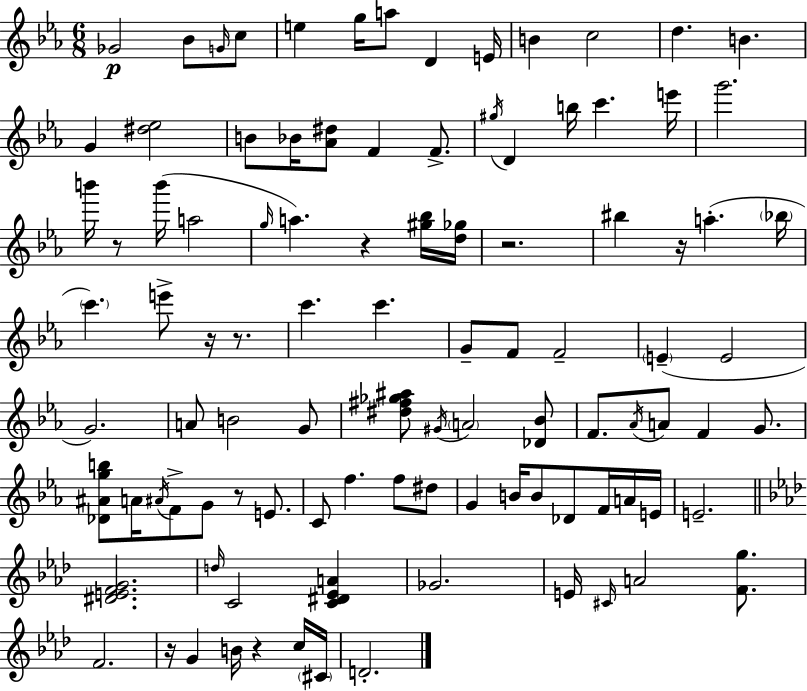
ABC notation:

X:1
T:
M:6/8
L:1/8
K:Cm
!p!_G4 B {=G/2} c | =e2 g/2 =a D2 =E/2 | =B2 c4 | d3 =B3 |
G2 [^de]4 | =B _B/2 [A^d] F2 !accent!F3/2 | {/^g/2} D2 =b/2 c'3 =e'/2 | g'6 |
=b'/2 z (=b'/2 =a4 | {g/2} =a3) z2 [^gb]/2 [d_g]/2 | z6 | ^b2 z/2 (.=a3 _b/2 |
c'3) !accent!=e' z/2 z3/2 | c'3 c'3 | !tenuto!G F !tenuto!F4 | (!tenuto!=E2 =E4 |
G6) | =A =B4 G | [^d^f_g^a] {/^G/2} =A4 [_DB] | F3/2 {/A/2} =A F2 G3/2 |
[_D^Ag=b] =A/2 {/^A/2} !accent!F G z =E3/2 | C f3 f ^d | G2 =B/2 =B _D F/2 =A/2 =E/2 | !tenuto!=E6 ||
K:Ab
[^D=EFG]6 | {=d/2} C4 [C^DE=A]2 | _G6 | =E/2 {^C/2} =A4 [Fg]3/2 |
F6 | z/2 G2 =B/2 z2 c/2 ^C/2 | .=D6 |]